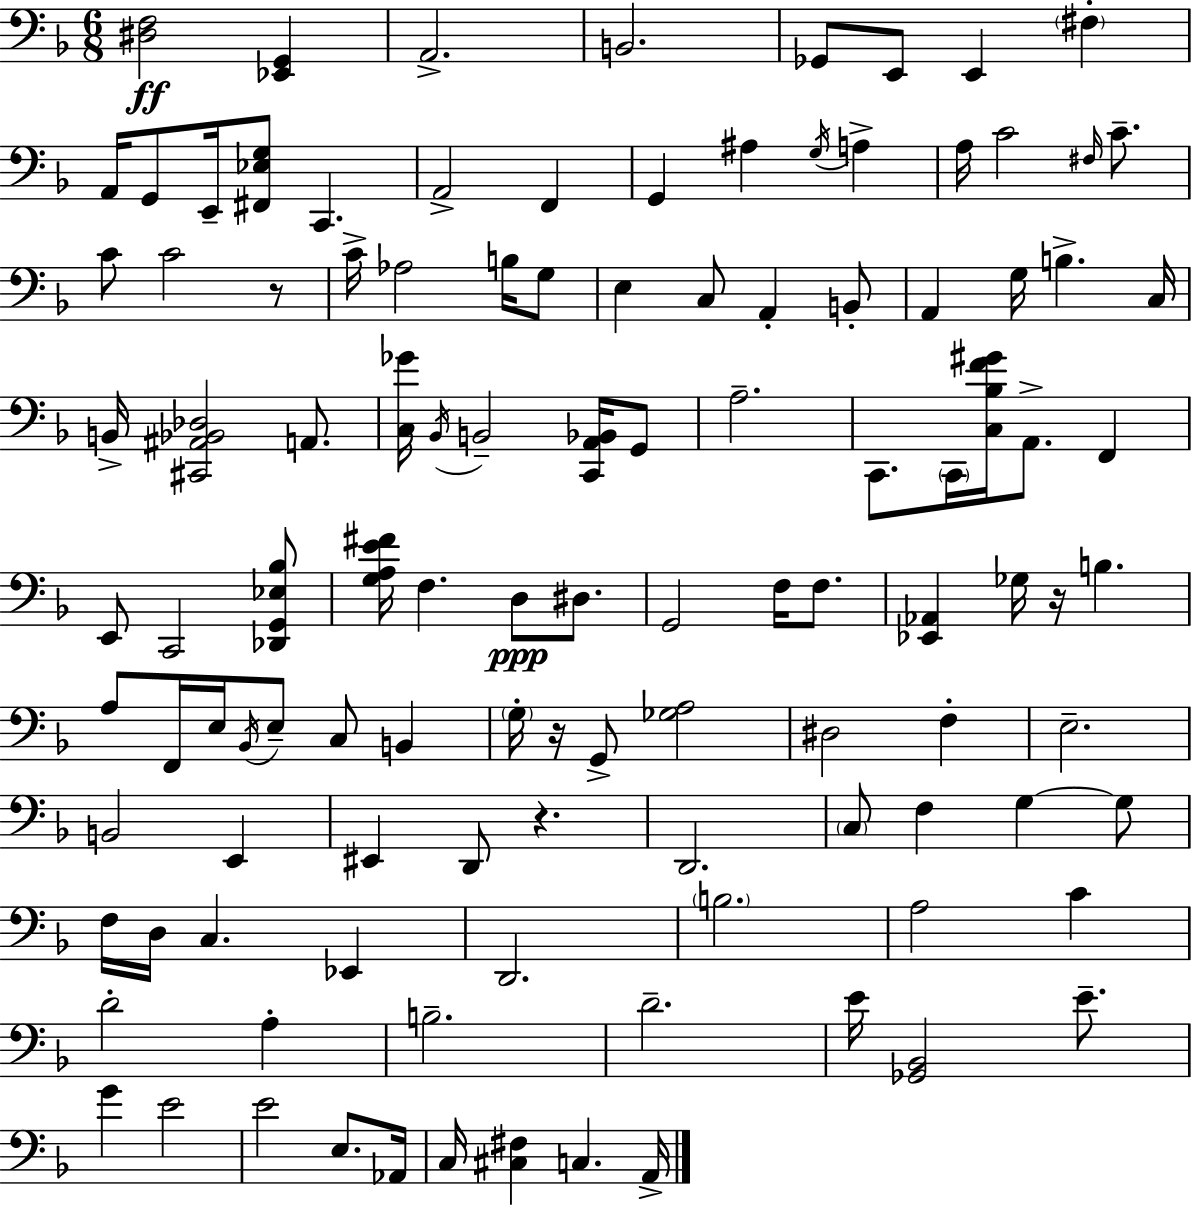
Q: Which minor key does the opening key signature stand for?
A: D minor